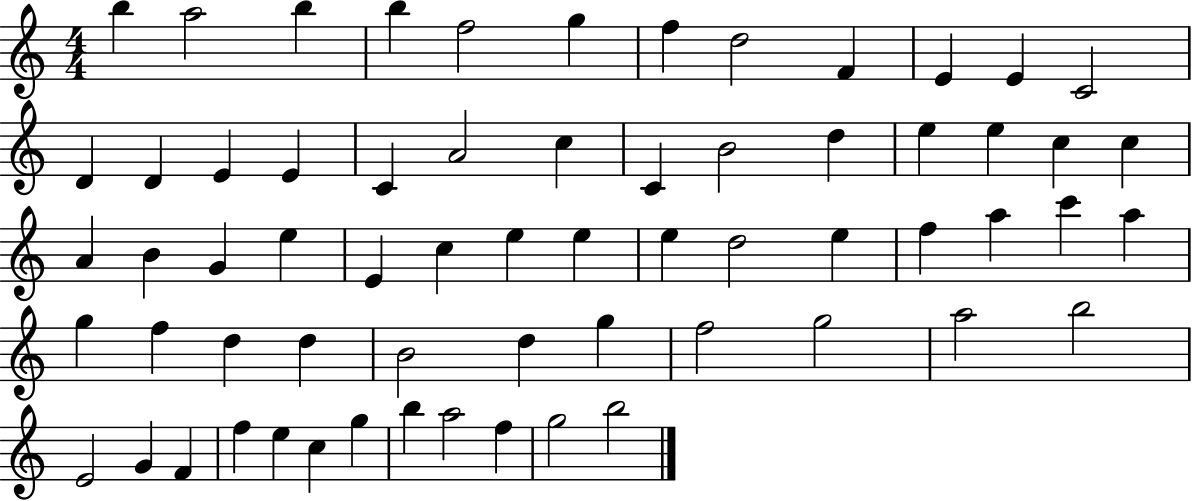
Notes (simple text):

B5/q A5/h B5/q B5/q F5/h G5/q F5/q D5/h F4/q E4/q E4/q C4/h D4/q D4/q E4/q E4/q C4/q A4/h C5/q C4/q B4/h D5/q E5/q E5/q C5/q C5/q A4/q B4/q G4/q E5/q E4/q C5/q E5/q E5/q E5/q D5/h E5/q F5/q A5/q C6/q A5/q G5/q F5/q D5/q D5/q B4/h D5/q G5/q F5/h G5/h A5/h B5/h E4/h G4/q F4/q F5/q E5/q C5/q G5/q B5/q A5/h F5/q G5/h B5/h